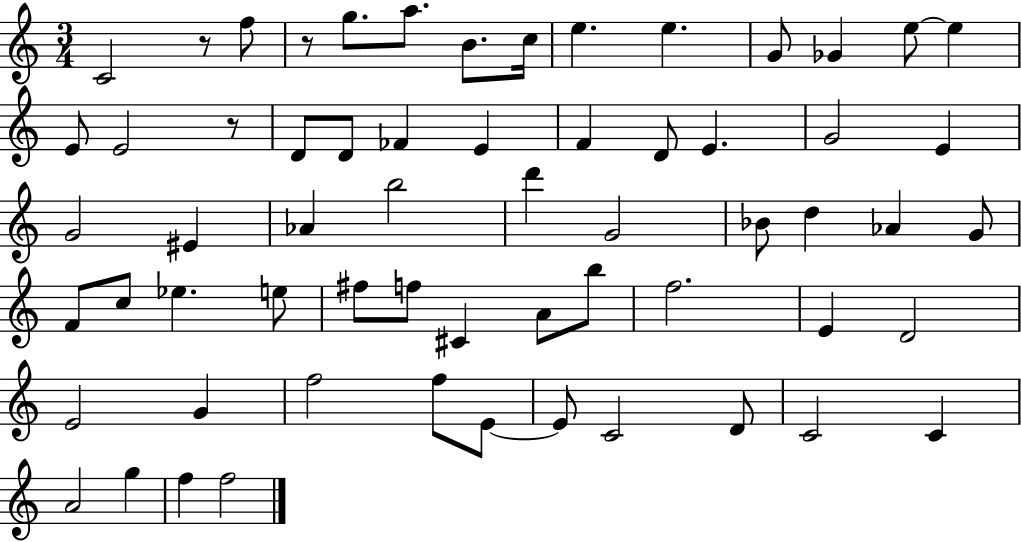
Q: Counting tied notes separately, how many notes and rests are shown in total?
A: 62